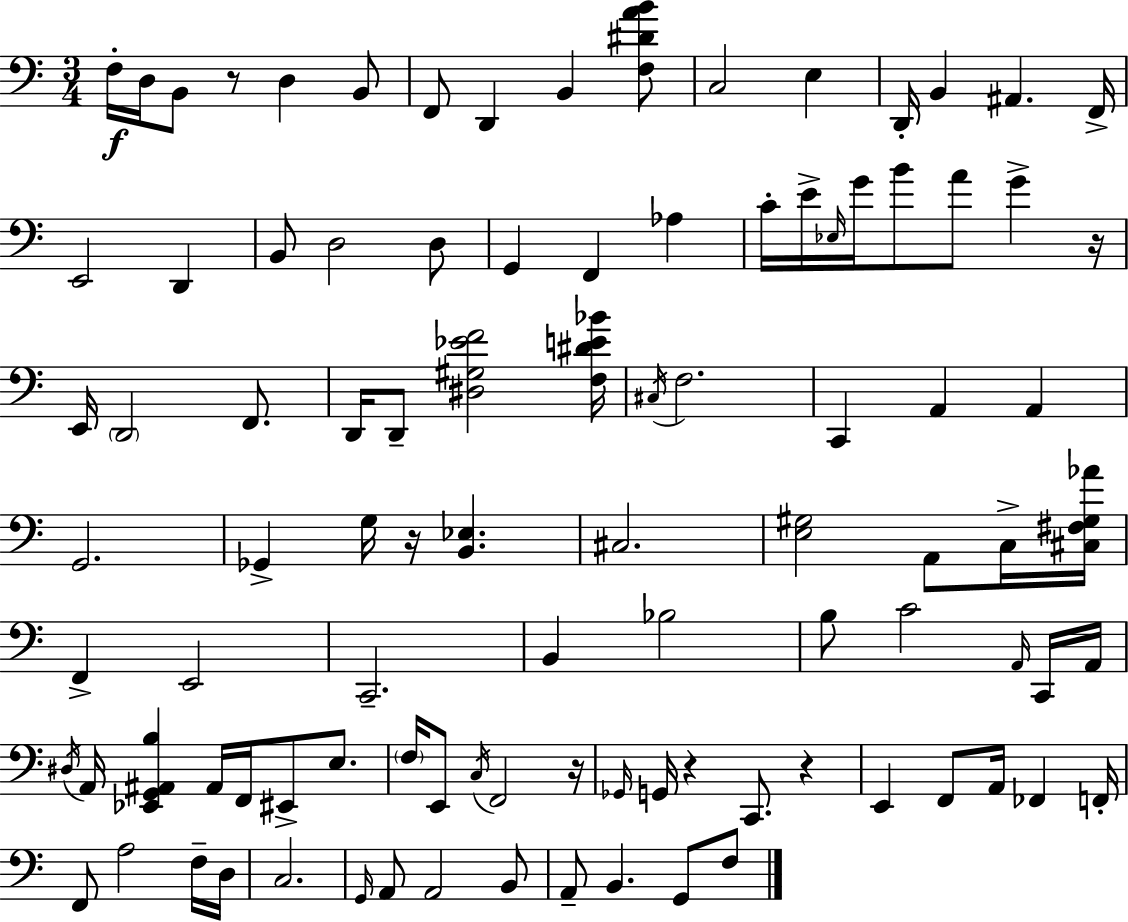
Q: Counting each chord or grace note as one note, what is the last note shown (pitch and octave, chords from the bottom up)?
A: F3